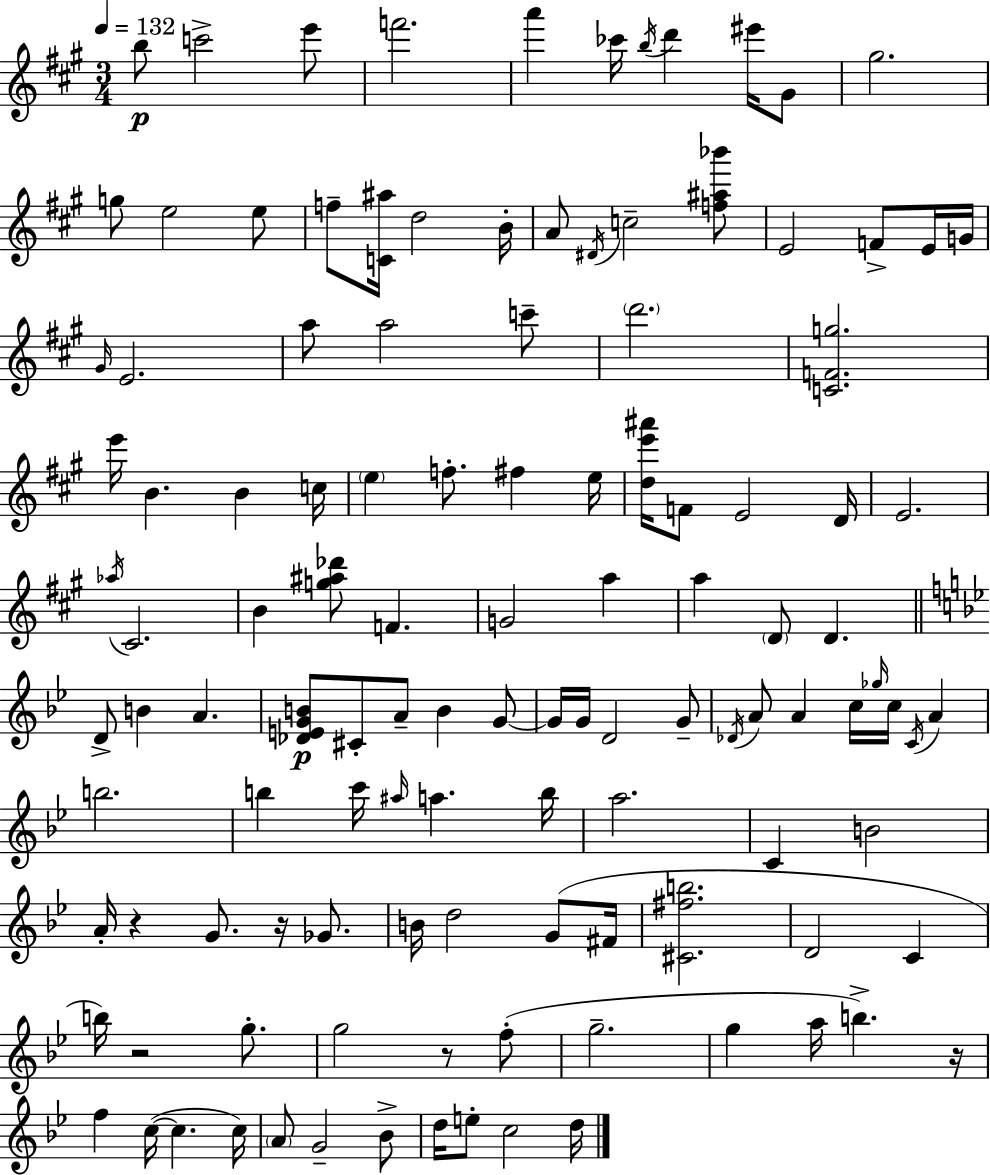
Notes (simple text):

B5/e C6/h E6/e F6/h. A6/q Cb6/s {B5/s} D6/q E#6/s G#4/e G#5/h. G5/e E5/h E5/e F5/e [C4,A#5]/s D5/h B4/s A4/e {D#4/s} C5/h [F5,A#5,Bb6]/e E4/h F4/e E4/s G4/s {G#4/s} E4/h. A5/e A5/h C6/e D6/h. [C4,F4,G5]/h. E6/s B4/q. B4/q C5/s E5/q F5/e. F#5/q E5/s [D5,E6,A#6]/s F4/e E4/h D4/s E4/h. {Ab5/s} C#4/h. B4/q [G5,A#5,Db6]/e F4/q. G4/h A5/q A5/q D4/e D4/q. D4/e B4/q A4/q. [Db4,E4,G4,B4]/e C#4/e A4/e B4/q G4/e G4/s G4/s D4/h G4/e {Db4/s} A4/e A4/q C5/s {Gb5/s} C5/s {C4/s} A4/q B5/h. B5/q C6/s {A#5/s} A5/q. B5/s A5/h. C4/q B4/h A4/s R/q G4/e. R/s Gb4/e. B4/s D5/h G4/e F#4/s [C#4,F#5,B5]/h. D4/h C4/q B5/s R/h G5/e. G5/h R/e F5/e G5/h. G5/q A5/s B5/q. R/s F5/q C5/s C5/q. C5/s A4/e G4/h Bb4/e D5/s E5/e C5/h D5/s